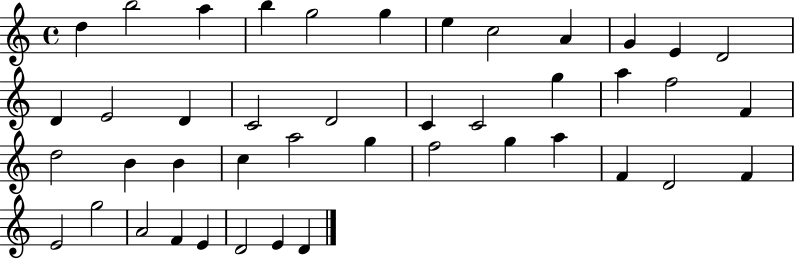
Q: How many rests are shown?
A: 0